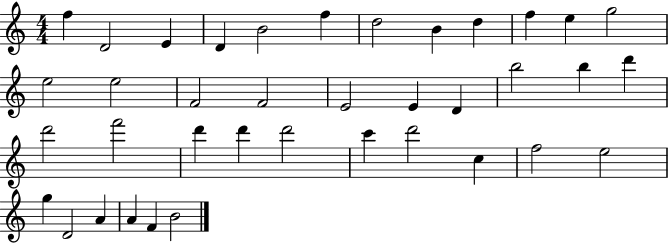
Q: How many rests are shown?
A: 0